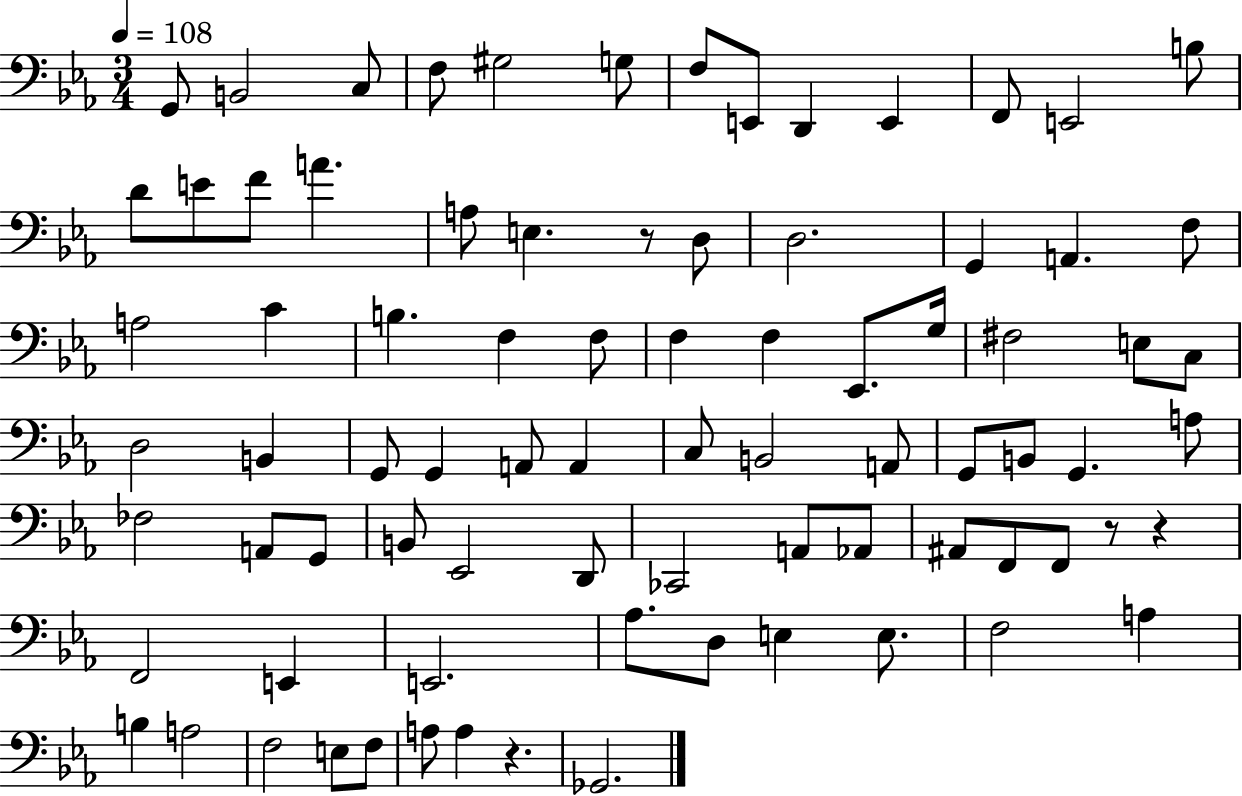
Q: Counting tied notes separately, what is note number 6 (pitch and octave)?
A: G3